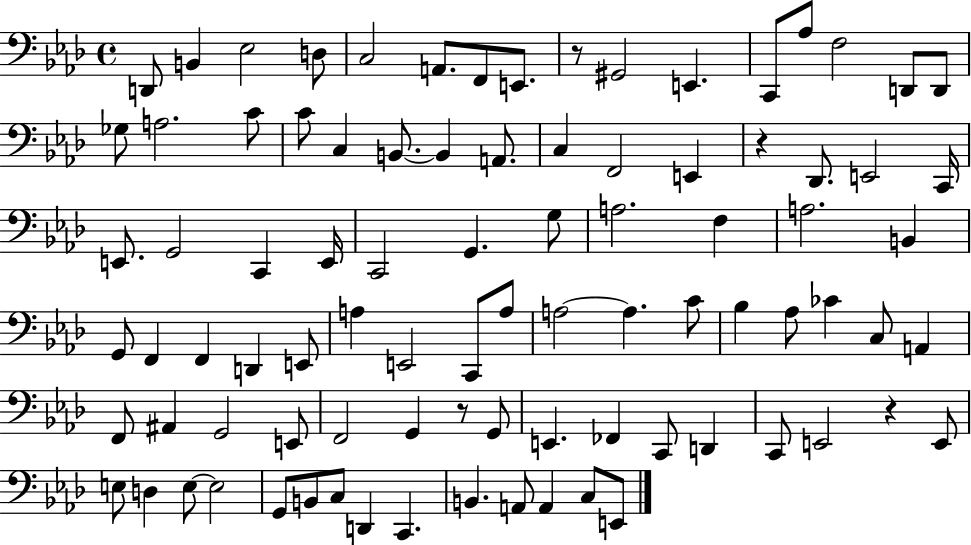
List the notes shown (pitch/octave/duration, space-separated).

D2/e B2/q Eb3/h D3/e C3/h A2/e. F2/e E2/e. R/e G#2/h E2/q. C2/e Ab3/e F3/h D2/e D2/e Gb3/e A3/h. C4/e C4/e C3/q B2/e. B2/q A2/e. C3/q F2/h E2/q R/q Db2/e. E2/h C2/s E2/e. G2/h C2/q E2/s C2/h G2/q. G3/e A3/h. F3/q A3/h. B2/q G2/e F2/q F2/q D2/q E2/e A3/q E2/h C2/e A3/e A3/h A3/q. C4/e Bb3/q Ab3/e Cb4/q C3/e A2/q F2/e A#2/q G2/h E2/e F2/h G2/q R/e G2/e E2/q. Fb2/q C2/e D2/q C2/e E2/h R/q E2/e E3/e D3/q E3/e E3/h G2/e B2/e C3/e D2/q C2/q. B2/q. A2/e A2/q C3/e E2/e